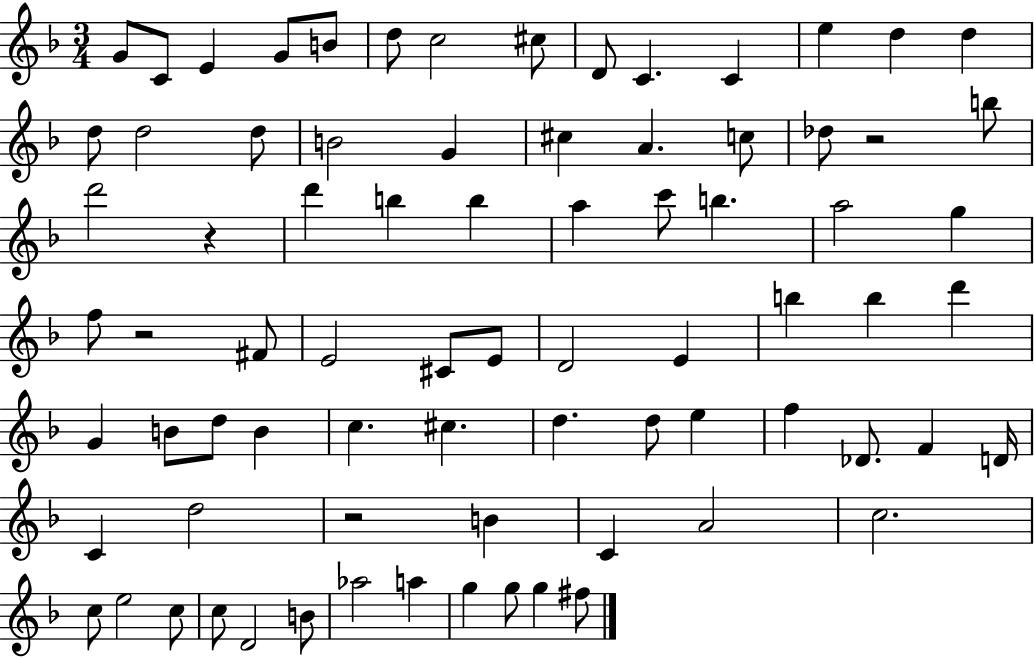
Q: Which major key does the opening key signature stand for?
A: F major